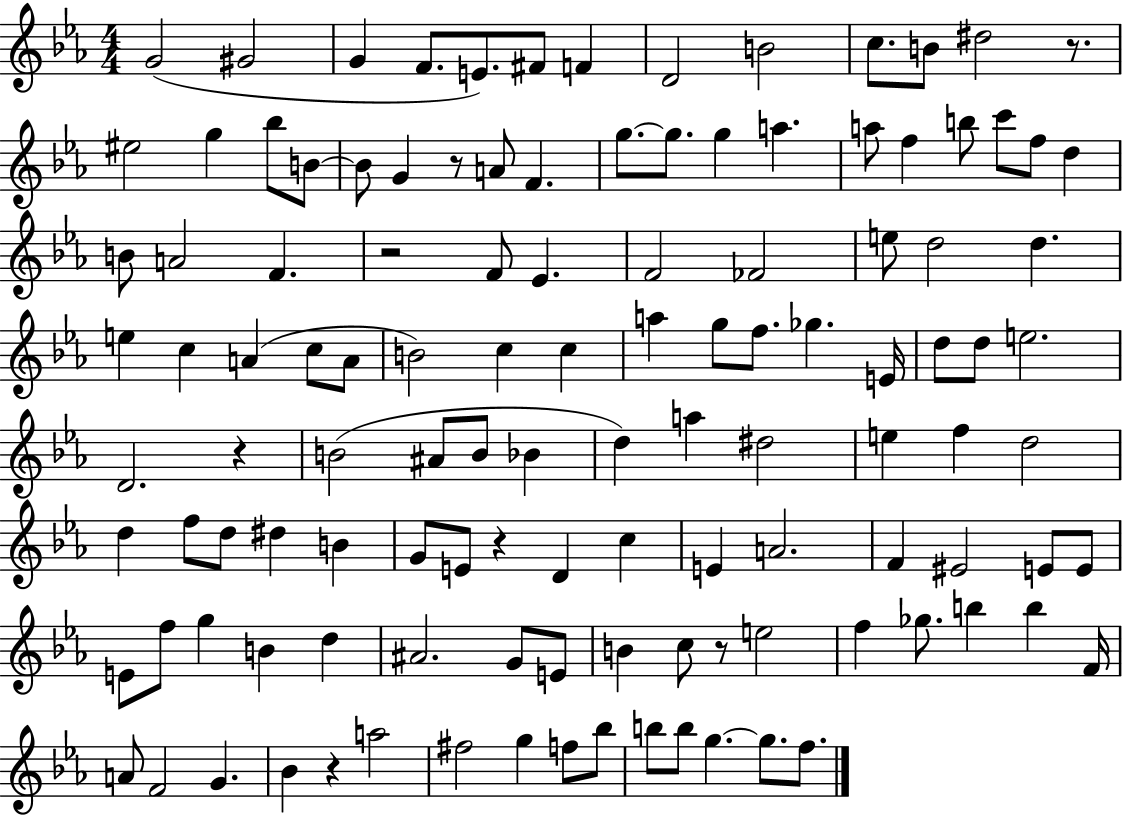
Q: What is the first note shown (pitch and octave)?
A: G4